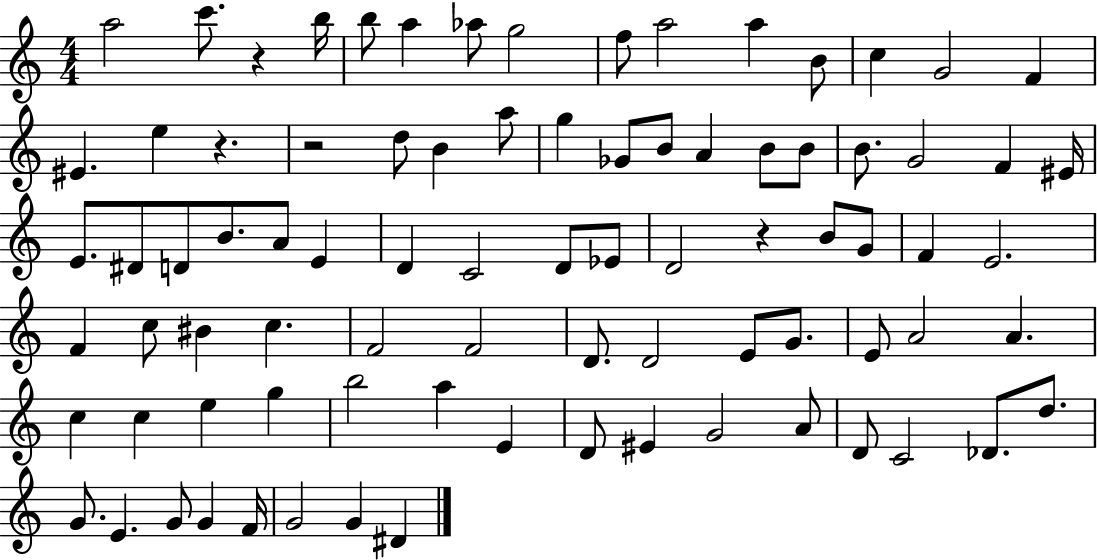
{
  \clef treble
  \numericTimeSignature
  \time 4/4
  \key c \major
  a''2 c'''8. r4 b''16 | b''8 a''4 aes''8 g''2 | f''8 a''2 a''4 b'8 | c''4 g'2 f'4 | \break eis'4. e''4 r4. | r2 d''8 b'4 a''8 | g''4 ges'8 b'8 a'4 b'8 b'8 | b'8. g'2 f'4 eis'16 | \break e'8. dis'8 d'8 b'8. a'8 e'4 | d'4 c'2 d'8 ees'8 | d'2 r4 b'8 g'8 | f'4 e'2. | \break f'4 c''8 bis'4 c''4. | f'2 f'2 | d'8. d'2 e'8 g'8. | e'8 a'2 a'4. | \break c''4 c''4 e''4 g''4 | b''2 a''4 e'4 | d'8 eis'4 g'2 a'8 | d'8 c'2 des'8. d''8. | \break g'8. e'4. g'8 g'4 f'16 | g'2 g'4 dis'4 | \bar "|."
}